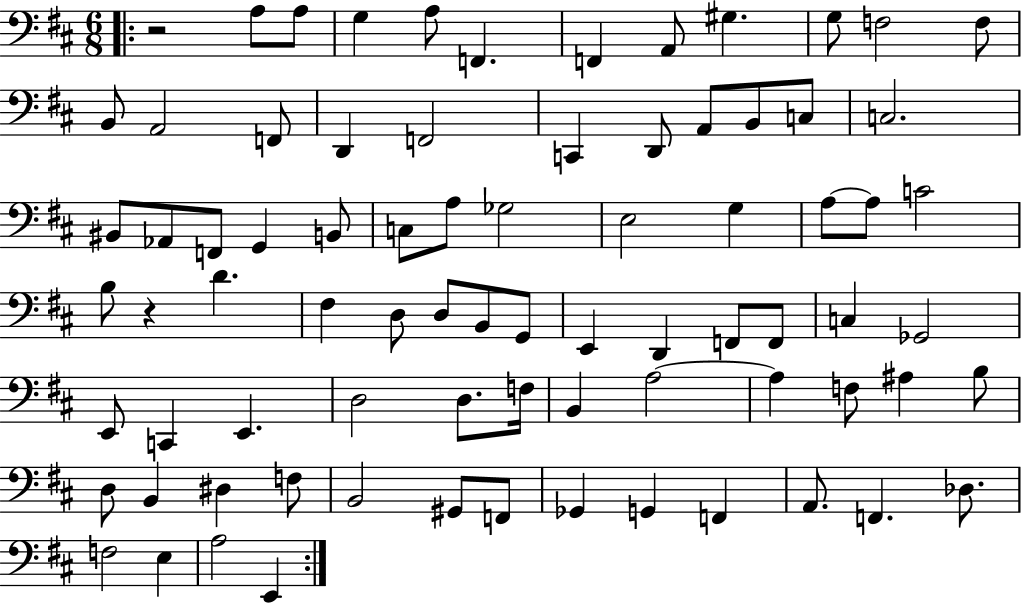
R/h A3/e A3/e G3/q A3/e F2/q. F2/q A2/e G#3/q. G3/e F3/h F3/e B2/e A2/h F2/e D2/q F2/h C2/q D2/e A2/e B2/e C3/e C3/h. B#2/e Ab2/e F2/e G2/q B2/e C3/e A3/e Gb3/h E3/h G3/q A3/e A3/e C4/h B3/e R/q D4/q. F#3/q D3/e D3/e B2/e G2/e E2/q D2/q F2/e F2/e C3/q Gb2/h E2/e C2/q E2/q. D3/h D3/e. F3/s B2/q A3/h A3/q F3/e A#3/q B3/e D3/e B2/q D#3/q F3/e B2/h G#2/e F2/e Gb2/q G2/q F2/q A2/e. F2/q. Db3/e. F3/h E3/q A3/h E2/q